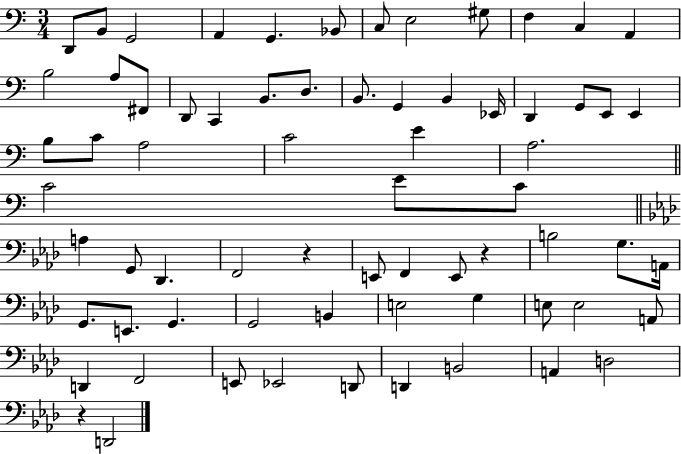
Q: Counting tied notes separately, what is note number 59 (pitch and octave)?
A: E2